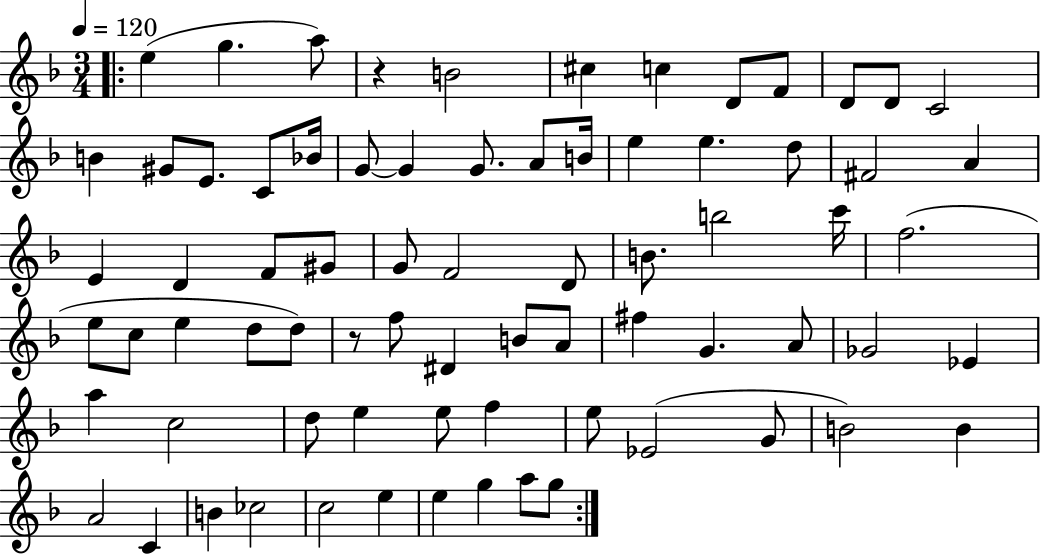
E5/q G5/q. A5/e R/q B4/h C#5/q C5/q D4/e F4/e D4/e D4/e C4/h B4/q G#4/e E4/e. C4/e Bb4/s G4/e G4/q G4/e. A4/e B4/s E5/q E5/q. D5/e F#4/h A4/q E4/q D4/q F4/e G#4/e G4/e F4/h D4/e B4/e. B5/h C6/s F5/h. E5/e C5/e E5/q D5/e D5/e R/e F5/e D#4/q B4/e A4/e F#5/q G4/q. A4/e Gb4/h Eb4/q A5/q C5/h D5/e E5/q E5/e F5/q E5/e Eb4/h G4/e B4/h B4/q A4/h C4/q B4/q Cb5/h C5/h E5/q E5/q G5/q A5/e G5/e